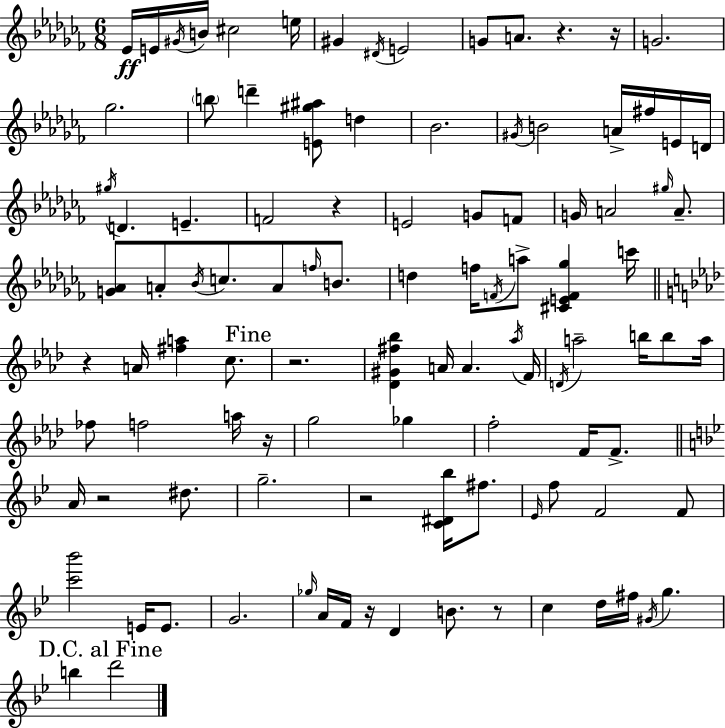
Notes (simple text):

Eb4/s E4/s {G#4/s} B4/s C#5/h E5/s G#4/q {D#4/s} E4/h G4/e A4/e. R/q. R/s G4/h. Gb5/h. B5/e D6/q [E4,G#5,A#5]/e D5/q Bb4/h. {G#4/s} B4/h A4/s F#5/s E4/s D4/s {G#5/s} D4/q. E4/q. F4/h R/q E4/h G4/e F4/e G4/s A4/h {G#5/s} A4/e. [G4,Ab4]/e A4/e {Bb4/s} C5/e. A4/e {F5/s} B4/e. D5/q F5/s {F4/s} A5/e [C#4,E4,F4,Gb5]/q C6/s R/q A4/s [F#5,A5]/q C5/e. R/h. [Db4,G#4,F#5,Bb5]/q A4/s A4/q. {Ab5/s} F4/s {D4/s} A5/h B5/s B5/e A5/s Fb5/e F5/h A5/s R/s G5/h Gb5/q F5/h F4/s F4/e. A4/s R/h D#5/e. G5/h. R/h [C4,D#4,Bb5]/s F#5/e. {Eb4/s} F5/e F4/h F4/e [C6,Bb6]/h E4/s E4/e. G4/h. {Gb5/s} A4/s F4/s R/s D4/q B4/e. R/e C5/q D5/s F#5/s {G#4/s} G5/q. B5/q D6/h